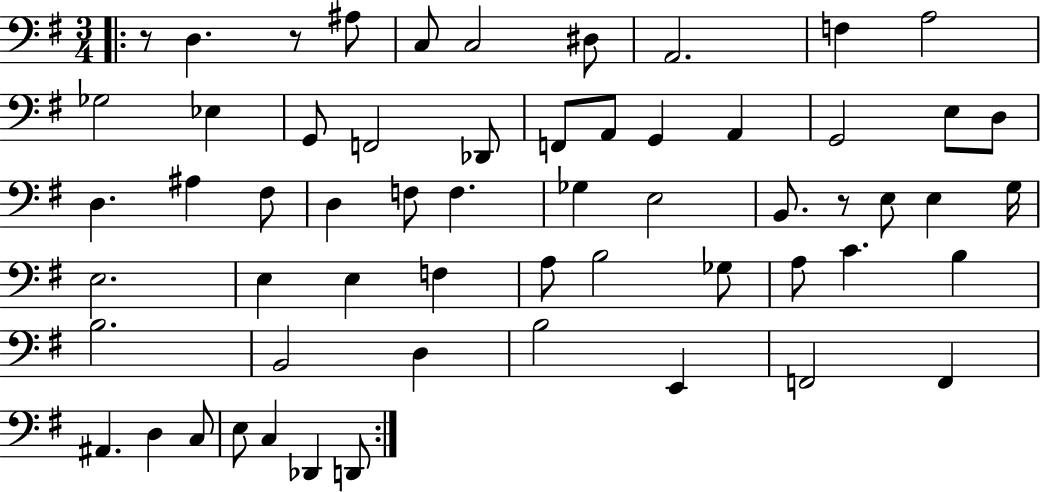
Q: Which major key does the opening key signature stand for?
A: G major